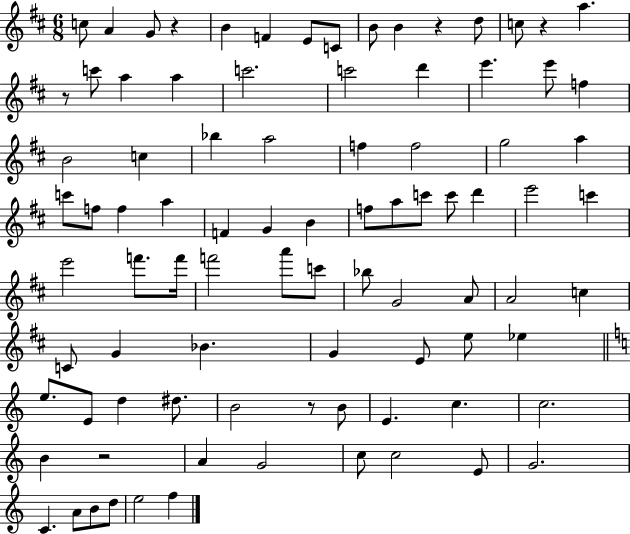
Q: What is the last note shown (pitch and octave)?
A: F5